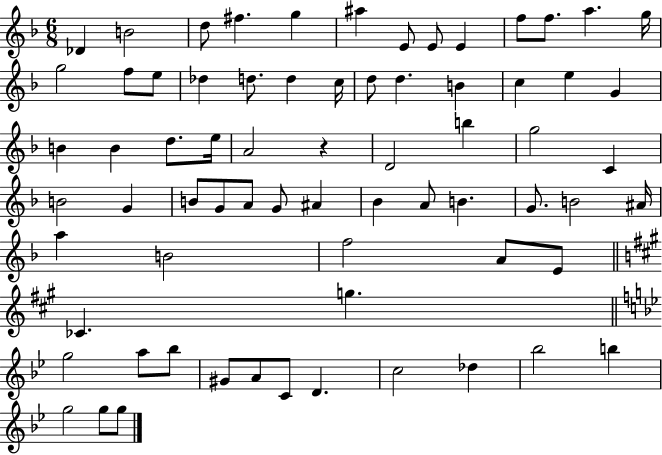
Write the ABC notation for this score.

X:1
T:
M:6/8
L:1/8
K:F
_D2 =B4 | d ^f3 g2 | ^a2 E E E2 | f f3/2 a3 g/2 |
g4 f e | _d2 =d3/2 =d2 c/2 | d d3 =B2 | c2 e2 G2 |
=B2 =B2 d3/2 e/2 | A4 z2 | D4 =b2 | g4 C2 |
=B4 G2 | =B G A G ^A2 | B2 A =B3 | G3/2 =B4 ^A/2 |
a2 =B4 | f4 A E ||
K:A
_C3 =g3 ||
K:Gm
g4 a b | ^G A C D3 | c4 _d2 | b4 =b2 |
g4 g g |]